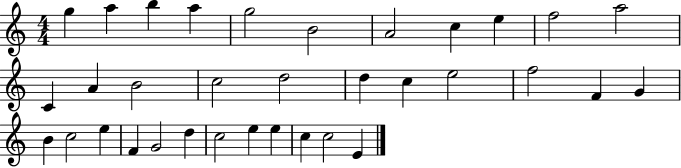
G5/q A5/q B5/q A5/q G5/h B4/h A4/h C5/q E5/q F5/h A5/h C4/q A4/q B4/h C5/h D5/h D5/q C5/q E5/h F5/h F4/q G4/q B4/q C5/h E5/q F4/q G4/h D5/q C5/h E5/q E5/q C5/q C5/h E4/q